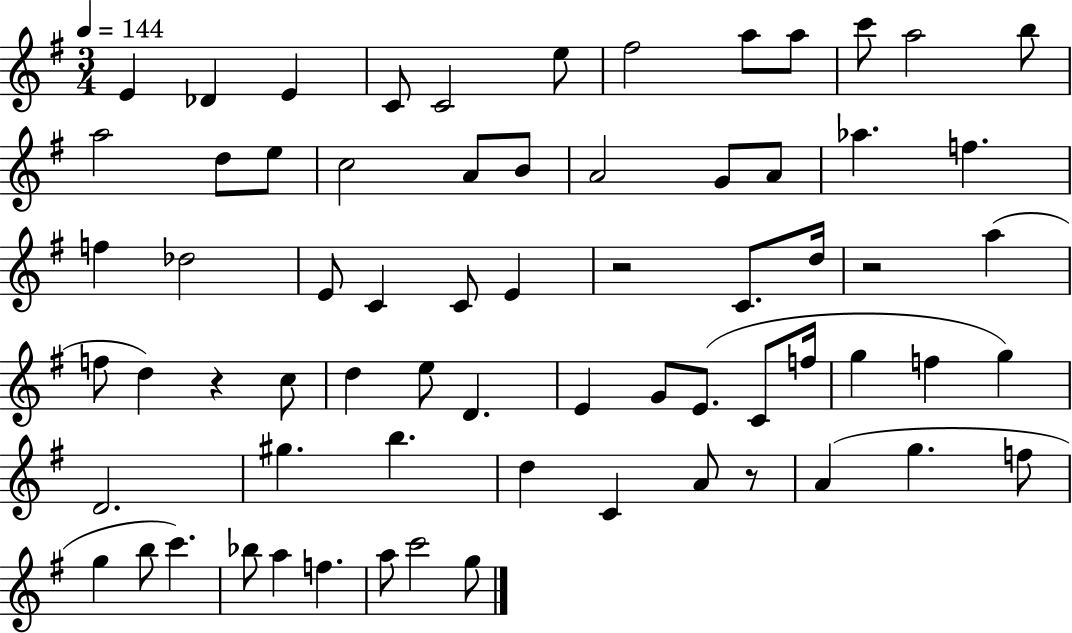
E4/q Db4/q E4/q C4/e C4/h E5/e F#5/h A5/e A5/e C6/e A5/h B5/e A5/h D5/e E5/e C5/h A4/e B4/e A4/h G4/e A4/e Ab5/q. F5/q. F5/q Db5/h E4/e C4/q C4/e E4/q R/h C4/e. D5/s R/h A5/q F5/e D5/q R/q C5/e D5/q E5/e D4/q. E4/q G4/e E4/e. C4/e F5/s G5/q F5/q G5/q D4/h. G#5/q. B5/q. D5/q C4/q A4/e R/e A4/q G5/q. F5/e G5/q B5/e C6/q. Bb5/e A5/q F5/q. A5/e C6/h G5/e